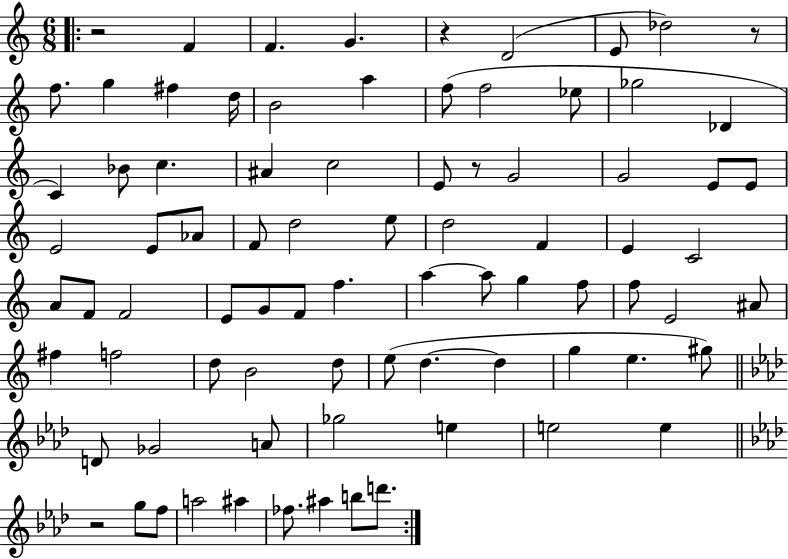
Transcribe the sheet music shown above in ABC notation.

X:1
T:
M:6/8
L:1/8
K:C
|: z4 F2 | F3 G3 | z2 (D4 | E _d4) z |
f3/2 g2 ^f2 d/2 | B4 a2 | (f f4 _e | _g4 _D2 |
C2) _B c3 | ^A2 c4 | E z G4 | G4 E E |
E4 E _A | F d4 e | d4 F2 | E2 C4 |
A F F4 | E G F f3 | a2- a g2 f | f E4 ^A |
^f2 =f4 | d B4 d | (e d3- d2 | g2 e3 ^g) ||
K:Ab
=D _G4 =A | _g4 =e2 | =e4 =e2 ||
K:Ab
z4 g f | =a4 ^a2 | _f3/2 ^a2 =b =d'3/2 :|